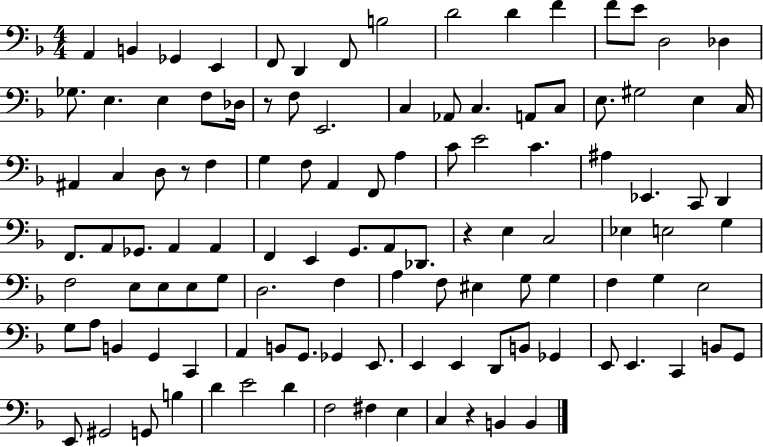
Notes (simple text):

A2/q B2/q Gb2/q E2/q F2/e D2/q F2/e B3/h D4/h D4/q F4/q F4/e E4/e D3/h Db3/q Gb3/e. E3/q. E3/q F3/e Db3/s R/e F3/e E2/h. C3/q Ab2/e C3/q. A2/e C3/e E3/e. G#3/h E3/q C3/s A#2/q C3/q D3/e R/e F3/q G3/q F3/e A2/q F2/e A3/q C4/e E4/h C4/q. A#3/q Eb2/q. C2/e D2/q F2/e. A2/e Gb2/e. A2/q A2/q F2/q E2/q G2/e. A2/e Db2/e. R/q E3/q C3/h Eb3/q E3/h G3/q F3/h E3/e E3/e E3/e G3/e D3/h. F3/q A3/q F3/e E#3/q G3/e G3/q F3/q G3/q E3/h G3/e A3/e B2/q G2/q C2/q A2/q B2/e G2/e. Gb2/q E2/e. E2/q E2/q D2/e B2/e Gb2/q E2/e E2/q. C2/q B2/e G2/e E2/e G#2/h G2/e B3/q D4/q E4/h D4/q F3/h F#3/q E3/q C3/q R/q B2/q B2/q